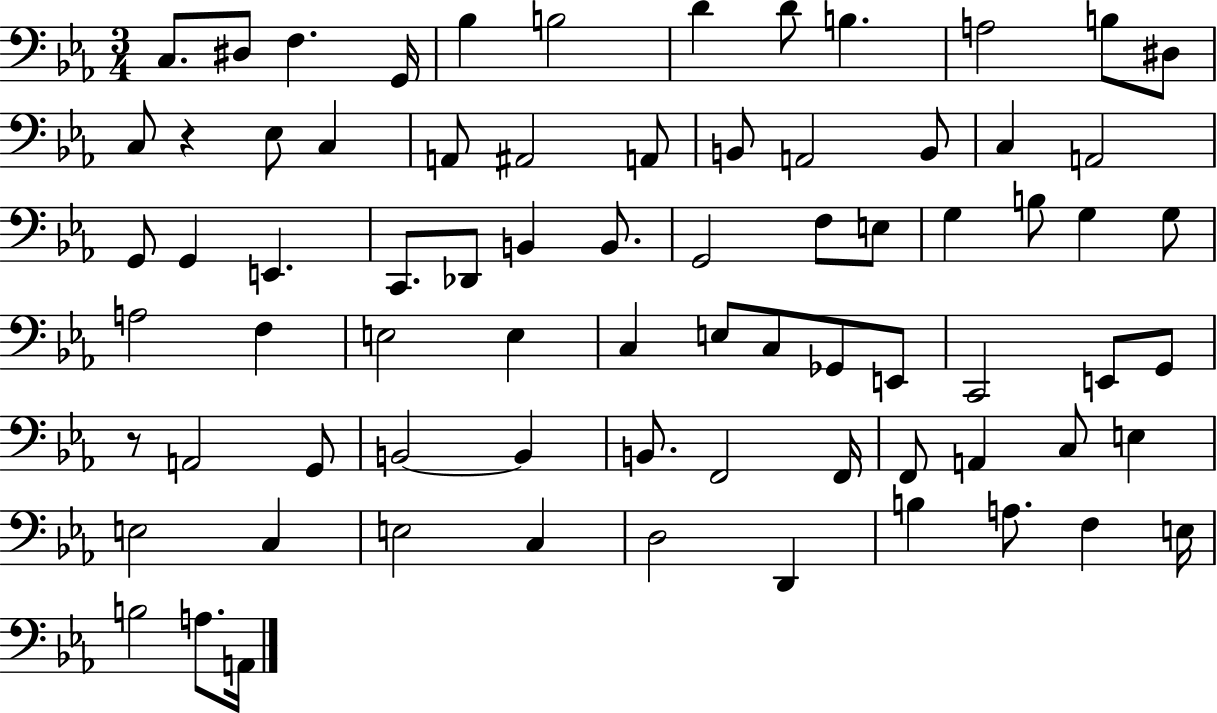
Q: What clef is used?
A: bass